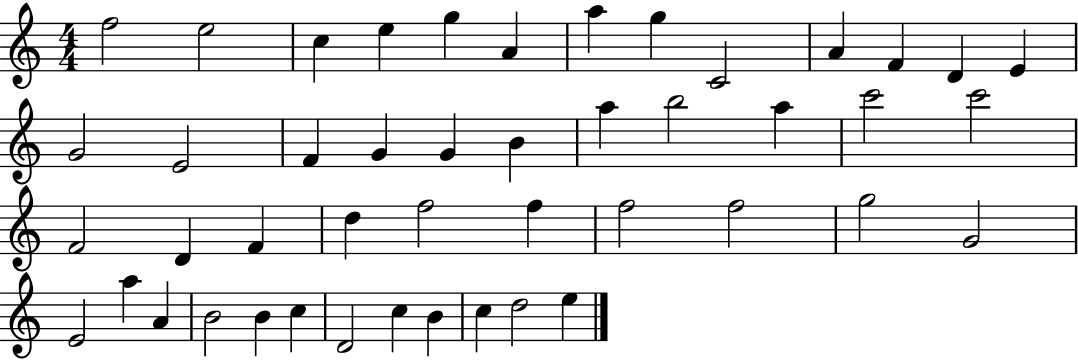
X:1
T:
M:4/4
L:1/8
K:C
f4 e4 | c2 e2 g2 A2 | a2 g2 C4 | A2 F2 D2 E2 |
G4 E4 | F2 G2 G2 B2 | a2 b4 a2 | c'4 c'4 |
F4 D2 F2 | d2 f4 f2 | f4 f4 | g4 G4 |
E4 a2 A2 | B4 B2 c2 | D4 c2 B2 | c2 d4 e2 |]